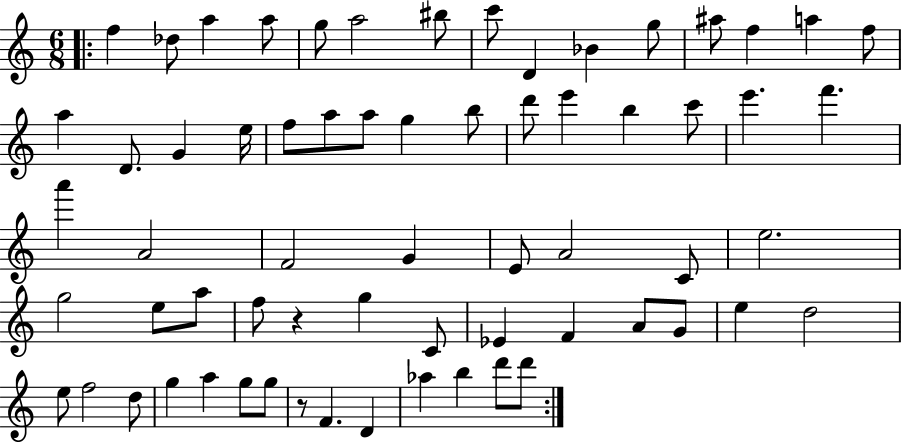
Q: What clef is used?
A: treble